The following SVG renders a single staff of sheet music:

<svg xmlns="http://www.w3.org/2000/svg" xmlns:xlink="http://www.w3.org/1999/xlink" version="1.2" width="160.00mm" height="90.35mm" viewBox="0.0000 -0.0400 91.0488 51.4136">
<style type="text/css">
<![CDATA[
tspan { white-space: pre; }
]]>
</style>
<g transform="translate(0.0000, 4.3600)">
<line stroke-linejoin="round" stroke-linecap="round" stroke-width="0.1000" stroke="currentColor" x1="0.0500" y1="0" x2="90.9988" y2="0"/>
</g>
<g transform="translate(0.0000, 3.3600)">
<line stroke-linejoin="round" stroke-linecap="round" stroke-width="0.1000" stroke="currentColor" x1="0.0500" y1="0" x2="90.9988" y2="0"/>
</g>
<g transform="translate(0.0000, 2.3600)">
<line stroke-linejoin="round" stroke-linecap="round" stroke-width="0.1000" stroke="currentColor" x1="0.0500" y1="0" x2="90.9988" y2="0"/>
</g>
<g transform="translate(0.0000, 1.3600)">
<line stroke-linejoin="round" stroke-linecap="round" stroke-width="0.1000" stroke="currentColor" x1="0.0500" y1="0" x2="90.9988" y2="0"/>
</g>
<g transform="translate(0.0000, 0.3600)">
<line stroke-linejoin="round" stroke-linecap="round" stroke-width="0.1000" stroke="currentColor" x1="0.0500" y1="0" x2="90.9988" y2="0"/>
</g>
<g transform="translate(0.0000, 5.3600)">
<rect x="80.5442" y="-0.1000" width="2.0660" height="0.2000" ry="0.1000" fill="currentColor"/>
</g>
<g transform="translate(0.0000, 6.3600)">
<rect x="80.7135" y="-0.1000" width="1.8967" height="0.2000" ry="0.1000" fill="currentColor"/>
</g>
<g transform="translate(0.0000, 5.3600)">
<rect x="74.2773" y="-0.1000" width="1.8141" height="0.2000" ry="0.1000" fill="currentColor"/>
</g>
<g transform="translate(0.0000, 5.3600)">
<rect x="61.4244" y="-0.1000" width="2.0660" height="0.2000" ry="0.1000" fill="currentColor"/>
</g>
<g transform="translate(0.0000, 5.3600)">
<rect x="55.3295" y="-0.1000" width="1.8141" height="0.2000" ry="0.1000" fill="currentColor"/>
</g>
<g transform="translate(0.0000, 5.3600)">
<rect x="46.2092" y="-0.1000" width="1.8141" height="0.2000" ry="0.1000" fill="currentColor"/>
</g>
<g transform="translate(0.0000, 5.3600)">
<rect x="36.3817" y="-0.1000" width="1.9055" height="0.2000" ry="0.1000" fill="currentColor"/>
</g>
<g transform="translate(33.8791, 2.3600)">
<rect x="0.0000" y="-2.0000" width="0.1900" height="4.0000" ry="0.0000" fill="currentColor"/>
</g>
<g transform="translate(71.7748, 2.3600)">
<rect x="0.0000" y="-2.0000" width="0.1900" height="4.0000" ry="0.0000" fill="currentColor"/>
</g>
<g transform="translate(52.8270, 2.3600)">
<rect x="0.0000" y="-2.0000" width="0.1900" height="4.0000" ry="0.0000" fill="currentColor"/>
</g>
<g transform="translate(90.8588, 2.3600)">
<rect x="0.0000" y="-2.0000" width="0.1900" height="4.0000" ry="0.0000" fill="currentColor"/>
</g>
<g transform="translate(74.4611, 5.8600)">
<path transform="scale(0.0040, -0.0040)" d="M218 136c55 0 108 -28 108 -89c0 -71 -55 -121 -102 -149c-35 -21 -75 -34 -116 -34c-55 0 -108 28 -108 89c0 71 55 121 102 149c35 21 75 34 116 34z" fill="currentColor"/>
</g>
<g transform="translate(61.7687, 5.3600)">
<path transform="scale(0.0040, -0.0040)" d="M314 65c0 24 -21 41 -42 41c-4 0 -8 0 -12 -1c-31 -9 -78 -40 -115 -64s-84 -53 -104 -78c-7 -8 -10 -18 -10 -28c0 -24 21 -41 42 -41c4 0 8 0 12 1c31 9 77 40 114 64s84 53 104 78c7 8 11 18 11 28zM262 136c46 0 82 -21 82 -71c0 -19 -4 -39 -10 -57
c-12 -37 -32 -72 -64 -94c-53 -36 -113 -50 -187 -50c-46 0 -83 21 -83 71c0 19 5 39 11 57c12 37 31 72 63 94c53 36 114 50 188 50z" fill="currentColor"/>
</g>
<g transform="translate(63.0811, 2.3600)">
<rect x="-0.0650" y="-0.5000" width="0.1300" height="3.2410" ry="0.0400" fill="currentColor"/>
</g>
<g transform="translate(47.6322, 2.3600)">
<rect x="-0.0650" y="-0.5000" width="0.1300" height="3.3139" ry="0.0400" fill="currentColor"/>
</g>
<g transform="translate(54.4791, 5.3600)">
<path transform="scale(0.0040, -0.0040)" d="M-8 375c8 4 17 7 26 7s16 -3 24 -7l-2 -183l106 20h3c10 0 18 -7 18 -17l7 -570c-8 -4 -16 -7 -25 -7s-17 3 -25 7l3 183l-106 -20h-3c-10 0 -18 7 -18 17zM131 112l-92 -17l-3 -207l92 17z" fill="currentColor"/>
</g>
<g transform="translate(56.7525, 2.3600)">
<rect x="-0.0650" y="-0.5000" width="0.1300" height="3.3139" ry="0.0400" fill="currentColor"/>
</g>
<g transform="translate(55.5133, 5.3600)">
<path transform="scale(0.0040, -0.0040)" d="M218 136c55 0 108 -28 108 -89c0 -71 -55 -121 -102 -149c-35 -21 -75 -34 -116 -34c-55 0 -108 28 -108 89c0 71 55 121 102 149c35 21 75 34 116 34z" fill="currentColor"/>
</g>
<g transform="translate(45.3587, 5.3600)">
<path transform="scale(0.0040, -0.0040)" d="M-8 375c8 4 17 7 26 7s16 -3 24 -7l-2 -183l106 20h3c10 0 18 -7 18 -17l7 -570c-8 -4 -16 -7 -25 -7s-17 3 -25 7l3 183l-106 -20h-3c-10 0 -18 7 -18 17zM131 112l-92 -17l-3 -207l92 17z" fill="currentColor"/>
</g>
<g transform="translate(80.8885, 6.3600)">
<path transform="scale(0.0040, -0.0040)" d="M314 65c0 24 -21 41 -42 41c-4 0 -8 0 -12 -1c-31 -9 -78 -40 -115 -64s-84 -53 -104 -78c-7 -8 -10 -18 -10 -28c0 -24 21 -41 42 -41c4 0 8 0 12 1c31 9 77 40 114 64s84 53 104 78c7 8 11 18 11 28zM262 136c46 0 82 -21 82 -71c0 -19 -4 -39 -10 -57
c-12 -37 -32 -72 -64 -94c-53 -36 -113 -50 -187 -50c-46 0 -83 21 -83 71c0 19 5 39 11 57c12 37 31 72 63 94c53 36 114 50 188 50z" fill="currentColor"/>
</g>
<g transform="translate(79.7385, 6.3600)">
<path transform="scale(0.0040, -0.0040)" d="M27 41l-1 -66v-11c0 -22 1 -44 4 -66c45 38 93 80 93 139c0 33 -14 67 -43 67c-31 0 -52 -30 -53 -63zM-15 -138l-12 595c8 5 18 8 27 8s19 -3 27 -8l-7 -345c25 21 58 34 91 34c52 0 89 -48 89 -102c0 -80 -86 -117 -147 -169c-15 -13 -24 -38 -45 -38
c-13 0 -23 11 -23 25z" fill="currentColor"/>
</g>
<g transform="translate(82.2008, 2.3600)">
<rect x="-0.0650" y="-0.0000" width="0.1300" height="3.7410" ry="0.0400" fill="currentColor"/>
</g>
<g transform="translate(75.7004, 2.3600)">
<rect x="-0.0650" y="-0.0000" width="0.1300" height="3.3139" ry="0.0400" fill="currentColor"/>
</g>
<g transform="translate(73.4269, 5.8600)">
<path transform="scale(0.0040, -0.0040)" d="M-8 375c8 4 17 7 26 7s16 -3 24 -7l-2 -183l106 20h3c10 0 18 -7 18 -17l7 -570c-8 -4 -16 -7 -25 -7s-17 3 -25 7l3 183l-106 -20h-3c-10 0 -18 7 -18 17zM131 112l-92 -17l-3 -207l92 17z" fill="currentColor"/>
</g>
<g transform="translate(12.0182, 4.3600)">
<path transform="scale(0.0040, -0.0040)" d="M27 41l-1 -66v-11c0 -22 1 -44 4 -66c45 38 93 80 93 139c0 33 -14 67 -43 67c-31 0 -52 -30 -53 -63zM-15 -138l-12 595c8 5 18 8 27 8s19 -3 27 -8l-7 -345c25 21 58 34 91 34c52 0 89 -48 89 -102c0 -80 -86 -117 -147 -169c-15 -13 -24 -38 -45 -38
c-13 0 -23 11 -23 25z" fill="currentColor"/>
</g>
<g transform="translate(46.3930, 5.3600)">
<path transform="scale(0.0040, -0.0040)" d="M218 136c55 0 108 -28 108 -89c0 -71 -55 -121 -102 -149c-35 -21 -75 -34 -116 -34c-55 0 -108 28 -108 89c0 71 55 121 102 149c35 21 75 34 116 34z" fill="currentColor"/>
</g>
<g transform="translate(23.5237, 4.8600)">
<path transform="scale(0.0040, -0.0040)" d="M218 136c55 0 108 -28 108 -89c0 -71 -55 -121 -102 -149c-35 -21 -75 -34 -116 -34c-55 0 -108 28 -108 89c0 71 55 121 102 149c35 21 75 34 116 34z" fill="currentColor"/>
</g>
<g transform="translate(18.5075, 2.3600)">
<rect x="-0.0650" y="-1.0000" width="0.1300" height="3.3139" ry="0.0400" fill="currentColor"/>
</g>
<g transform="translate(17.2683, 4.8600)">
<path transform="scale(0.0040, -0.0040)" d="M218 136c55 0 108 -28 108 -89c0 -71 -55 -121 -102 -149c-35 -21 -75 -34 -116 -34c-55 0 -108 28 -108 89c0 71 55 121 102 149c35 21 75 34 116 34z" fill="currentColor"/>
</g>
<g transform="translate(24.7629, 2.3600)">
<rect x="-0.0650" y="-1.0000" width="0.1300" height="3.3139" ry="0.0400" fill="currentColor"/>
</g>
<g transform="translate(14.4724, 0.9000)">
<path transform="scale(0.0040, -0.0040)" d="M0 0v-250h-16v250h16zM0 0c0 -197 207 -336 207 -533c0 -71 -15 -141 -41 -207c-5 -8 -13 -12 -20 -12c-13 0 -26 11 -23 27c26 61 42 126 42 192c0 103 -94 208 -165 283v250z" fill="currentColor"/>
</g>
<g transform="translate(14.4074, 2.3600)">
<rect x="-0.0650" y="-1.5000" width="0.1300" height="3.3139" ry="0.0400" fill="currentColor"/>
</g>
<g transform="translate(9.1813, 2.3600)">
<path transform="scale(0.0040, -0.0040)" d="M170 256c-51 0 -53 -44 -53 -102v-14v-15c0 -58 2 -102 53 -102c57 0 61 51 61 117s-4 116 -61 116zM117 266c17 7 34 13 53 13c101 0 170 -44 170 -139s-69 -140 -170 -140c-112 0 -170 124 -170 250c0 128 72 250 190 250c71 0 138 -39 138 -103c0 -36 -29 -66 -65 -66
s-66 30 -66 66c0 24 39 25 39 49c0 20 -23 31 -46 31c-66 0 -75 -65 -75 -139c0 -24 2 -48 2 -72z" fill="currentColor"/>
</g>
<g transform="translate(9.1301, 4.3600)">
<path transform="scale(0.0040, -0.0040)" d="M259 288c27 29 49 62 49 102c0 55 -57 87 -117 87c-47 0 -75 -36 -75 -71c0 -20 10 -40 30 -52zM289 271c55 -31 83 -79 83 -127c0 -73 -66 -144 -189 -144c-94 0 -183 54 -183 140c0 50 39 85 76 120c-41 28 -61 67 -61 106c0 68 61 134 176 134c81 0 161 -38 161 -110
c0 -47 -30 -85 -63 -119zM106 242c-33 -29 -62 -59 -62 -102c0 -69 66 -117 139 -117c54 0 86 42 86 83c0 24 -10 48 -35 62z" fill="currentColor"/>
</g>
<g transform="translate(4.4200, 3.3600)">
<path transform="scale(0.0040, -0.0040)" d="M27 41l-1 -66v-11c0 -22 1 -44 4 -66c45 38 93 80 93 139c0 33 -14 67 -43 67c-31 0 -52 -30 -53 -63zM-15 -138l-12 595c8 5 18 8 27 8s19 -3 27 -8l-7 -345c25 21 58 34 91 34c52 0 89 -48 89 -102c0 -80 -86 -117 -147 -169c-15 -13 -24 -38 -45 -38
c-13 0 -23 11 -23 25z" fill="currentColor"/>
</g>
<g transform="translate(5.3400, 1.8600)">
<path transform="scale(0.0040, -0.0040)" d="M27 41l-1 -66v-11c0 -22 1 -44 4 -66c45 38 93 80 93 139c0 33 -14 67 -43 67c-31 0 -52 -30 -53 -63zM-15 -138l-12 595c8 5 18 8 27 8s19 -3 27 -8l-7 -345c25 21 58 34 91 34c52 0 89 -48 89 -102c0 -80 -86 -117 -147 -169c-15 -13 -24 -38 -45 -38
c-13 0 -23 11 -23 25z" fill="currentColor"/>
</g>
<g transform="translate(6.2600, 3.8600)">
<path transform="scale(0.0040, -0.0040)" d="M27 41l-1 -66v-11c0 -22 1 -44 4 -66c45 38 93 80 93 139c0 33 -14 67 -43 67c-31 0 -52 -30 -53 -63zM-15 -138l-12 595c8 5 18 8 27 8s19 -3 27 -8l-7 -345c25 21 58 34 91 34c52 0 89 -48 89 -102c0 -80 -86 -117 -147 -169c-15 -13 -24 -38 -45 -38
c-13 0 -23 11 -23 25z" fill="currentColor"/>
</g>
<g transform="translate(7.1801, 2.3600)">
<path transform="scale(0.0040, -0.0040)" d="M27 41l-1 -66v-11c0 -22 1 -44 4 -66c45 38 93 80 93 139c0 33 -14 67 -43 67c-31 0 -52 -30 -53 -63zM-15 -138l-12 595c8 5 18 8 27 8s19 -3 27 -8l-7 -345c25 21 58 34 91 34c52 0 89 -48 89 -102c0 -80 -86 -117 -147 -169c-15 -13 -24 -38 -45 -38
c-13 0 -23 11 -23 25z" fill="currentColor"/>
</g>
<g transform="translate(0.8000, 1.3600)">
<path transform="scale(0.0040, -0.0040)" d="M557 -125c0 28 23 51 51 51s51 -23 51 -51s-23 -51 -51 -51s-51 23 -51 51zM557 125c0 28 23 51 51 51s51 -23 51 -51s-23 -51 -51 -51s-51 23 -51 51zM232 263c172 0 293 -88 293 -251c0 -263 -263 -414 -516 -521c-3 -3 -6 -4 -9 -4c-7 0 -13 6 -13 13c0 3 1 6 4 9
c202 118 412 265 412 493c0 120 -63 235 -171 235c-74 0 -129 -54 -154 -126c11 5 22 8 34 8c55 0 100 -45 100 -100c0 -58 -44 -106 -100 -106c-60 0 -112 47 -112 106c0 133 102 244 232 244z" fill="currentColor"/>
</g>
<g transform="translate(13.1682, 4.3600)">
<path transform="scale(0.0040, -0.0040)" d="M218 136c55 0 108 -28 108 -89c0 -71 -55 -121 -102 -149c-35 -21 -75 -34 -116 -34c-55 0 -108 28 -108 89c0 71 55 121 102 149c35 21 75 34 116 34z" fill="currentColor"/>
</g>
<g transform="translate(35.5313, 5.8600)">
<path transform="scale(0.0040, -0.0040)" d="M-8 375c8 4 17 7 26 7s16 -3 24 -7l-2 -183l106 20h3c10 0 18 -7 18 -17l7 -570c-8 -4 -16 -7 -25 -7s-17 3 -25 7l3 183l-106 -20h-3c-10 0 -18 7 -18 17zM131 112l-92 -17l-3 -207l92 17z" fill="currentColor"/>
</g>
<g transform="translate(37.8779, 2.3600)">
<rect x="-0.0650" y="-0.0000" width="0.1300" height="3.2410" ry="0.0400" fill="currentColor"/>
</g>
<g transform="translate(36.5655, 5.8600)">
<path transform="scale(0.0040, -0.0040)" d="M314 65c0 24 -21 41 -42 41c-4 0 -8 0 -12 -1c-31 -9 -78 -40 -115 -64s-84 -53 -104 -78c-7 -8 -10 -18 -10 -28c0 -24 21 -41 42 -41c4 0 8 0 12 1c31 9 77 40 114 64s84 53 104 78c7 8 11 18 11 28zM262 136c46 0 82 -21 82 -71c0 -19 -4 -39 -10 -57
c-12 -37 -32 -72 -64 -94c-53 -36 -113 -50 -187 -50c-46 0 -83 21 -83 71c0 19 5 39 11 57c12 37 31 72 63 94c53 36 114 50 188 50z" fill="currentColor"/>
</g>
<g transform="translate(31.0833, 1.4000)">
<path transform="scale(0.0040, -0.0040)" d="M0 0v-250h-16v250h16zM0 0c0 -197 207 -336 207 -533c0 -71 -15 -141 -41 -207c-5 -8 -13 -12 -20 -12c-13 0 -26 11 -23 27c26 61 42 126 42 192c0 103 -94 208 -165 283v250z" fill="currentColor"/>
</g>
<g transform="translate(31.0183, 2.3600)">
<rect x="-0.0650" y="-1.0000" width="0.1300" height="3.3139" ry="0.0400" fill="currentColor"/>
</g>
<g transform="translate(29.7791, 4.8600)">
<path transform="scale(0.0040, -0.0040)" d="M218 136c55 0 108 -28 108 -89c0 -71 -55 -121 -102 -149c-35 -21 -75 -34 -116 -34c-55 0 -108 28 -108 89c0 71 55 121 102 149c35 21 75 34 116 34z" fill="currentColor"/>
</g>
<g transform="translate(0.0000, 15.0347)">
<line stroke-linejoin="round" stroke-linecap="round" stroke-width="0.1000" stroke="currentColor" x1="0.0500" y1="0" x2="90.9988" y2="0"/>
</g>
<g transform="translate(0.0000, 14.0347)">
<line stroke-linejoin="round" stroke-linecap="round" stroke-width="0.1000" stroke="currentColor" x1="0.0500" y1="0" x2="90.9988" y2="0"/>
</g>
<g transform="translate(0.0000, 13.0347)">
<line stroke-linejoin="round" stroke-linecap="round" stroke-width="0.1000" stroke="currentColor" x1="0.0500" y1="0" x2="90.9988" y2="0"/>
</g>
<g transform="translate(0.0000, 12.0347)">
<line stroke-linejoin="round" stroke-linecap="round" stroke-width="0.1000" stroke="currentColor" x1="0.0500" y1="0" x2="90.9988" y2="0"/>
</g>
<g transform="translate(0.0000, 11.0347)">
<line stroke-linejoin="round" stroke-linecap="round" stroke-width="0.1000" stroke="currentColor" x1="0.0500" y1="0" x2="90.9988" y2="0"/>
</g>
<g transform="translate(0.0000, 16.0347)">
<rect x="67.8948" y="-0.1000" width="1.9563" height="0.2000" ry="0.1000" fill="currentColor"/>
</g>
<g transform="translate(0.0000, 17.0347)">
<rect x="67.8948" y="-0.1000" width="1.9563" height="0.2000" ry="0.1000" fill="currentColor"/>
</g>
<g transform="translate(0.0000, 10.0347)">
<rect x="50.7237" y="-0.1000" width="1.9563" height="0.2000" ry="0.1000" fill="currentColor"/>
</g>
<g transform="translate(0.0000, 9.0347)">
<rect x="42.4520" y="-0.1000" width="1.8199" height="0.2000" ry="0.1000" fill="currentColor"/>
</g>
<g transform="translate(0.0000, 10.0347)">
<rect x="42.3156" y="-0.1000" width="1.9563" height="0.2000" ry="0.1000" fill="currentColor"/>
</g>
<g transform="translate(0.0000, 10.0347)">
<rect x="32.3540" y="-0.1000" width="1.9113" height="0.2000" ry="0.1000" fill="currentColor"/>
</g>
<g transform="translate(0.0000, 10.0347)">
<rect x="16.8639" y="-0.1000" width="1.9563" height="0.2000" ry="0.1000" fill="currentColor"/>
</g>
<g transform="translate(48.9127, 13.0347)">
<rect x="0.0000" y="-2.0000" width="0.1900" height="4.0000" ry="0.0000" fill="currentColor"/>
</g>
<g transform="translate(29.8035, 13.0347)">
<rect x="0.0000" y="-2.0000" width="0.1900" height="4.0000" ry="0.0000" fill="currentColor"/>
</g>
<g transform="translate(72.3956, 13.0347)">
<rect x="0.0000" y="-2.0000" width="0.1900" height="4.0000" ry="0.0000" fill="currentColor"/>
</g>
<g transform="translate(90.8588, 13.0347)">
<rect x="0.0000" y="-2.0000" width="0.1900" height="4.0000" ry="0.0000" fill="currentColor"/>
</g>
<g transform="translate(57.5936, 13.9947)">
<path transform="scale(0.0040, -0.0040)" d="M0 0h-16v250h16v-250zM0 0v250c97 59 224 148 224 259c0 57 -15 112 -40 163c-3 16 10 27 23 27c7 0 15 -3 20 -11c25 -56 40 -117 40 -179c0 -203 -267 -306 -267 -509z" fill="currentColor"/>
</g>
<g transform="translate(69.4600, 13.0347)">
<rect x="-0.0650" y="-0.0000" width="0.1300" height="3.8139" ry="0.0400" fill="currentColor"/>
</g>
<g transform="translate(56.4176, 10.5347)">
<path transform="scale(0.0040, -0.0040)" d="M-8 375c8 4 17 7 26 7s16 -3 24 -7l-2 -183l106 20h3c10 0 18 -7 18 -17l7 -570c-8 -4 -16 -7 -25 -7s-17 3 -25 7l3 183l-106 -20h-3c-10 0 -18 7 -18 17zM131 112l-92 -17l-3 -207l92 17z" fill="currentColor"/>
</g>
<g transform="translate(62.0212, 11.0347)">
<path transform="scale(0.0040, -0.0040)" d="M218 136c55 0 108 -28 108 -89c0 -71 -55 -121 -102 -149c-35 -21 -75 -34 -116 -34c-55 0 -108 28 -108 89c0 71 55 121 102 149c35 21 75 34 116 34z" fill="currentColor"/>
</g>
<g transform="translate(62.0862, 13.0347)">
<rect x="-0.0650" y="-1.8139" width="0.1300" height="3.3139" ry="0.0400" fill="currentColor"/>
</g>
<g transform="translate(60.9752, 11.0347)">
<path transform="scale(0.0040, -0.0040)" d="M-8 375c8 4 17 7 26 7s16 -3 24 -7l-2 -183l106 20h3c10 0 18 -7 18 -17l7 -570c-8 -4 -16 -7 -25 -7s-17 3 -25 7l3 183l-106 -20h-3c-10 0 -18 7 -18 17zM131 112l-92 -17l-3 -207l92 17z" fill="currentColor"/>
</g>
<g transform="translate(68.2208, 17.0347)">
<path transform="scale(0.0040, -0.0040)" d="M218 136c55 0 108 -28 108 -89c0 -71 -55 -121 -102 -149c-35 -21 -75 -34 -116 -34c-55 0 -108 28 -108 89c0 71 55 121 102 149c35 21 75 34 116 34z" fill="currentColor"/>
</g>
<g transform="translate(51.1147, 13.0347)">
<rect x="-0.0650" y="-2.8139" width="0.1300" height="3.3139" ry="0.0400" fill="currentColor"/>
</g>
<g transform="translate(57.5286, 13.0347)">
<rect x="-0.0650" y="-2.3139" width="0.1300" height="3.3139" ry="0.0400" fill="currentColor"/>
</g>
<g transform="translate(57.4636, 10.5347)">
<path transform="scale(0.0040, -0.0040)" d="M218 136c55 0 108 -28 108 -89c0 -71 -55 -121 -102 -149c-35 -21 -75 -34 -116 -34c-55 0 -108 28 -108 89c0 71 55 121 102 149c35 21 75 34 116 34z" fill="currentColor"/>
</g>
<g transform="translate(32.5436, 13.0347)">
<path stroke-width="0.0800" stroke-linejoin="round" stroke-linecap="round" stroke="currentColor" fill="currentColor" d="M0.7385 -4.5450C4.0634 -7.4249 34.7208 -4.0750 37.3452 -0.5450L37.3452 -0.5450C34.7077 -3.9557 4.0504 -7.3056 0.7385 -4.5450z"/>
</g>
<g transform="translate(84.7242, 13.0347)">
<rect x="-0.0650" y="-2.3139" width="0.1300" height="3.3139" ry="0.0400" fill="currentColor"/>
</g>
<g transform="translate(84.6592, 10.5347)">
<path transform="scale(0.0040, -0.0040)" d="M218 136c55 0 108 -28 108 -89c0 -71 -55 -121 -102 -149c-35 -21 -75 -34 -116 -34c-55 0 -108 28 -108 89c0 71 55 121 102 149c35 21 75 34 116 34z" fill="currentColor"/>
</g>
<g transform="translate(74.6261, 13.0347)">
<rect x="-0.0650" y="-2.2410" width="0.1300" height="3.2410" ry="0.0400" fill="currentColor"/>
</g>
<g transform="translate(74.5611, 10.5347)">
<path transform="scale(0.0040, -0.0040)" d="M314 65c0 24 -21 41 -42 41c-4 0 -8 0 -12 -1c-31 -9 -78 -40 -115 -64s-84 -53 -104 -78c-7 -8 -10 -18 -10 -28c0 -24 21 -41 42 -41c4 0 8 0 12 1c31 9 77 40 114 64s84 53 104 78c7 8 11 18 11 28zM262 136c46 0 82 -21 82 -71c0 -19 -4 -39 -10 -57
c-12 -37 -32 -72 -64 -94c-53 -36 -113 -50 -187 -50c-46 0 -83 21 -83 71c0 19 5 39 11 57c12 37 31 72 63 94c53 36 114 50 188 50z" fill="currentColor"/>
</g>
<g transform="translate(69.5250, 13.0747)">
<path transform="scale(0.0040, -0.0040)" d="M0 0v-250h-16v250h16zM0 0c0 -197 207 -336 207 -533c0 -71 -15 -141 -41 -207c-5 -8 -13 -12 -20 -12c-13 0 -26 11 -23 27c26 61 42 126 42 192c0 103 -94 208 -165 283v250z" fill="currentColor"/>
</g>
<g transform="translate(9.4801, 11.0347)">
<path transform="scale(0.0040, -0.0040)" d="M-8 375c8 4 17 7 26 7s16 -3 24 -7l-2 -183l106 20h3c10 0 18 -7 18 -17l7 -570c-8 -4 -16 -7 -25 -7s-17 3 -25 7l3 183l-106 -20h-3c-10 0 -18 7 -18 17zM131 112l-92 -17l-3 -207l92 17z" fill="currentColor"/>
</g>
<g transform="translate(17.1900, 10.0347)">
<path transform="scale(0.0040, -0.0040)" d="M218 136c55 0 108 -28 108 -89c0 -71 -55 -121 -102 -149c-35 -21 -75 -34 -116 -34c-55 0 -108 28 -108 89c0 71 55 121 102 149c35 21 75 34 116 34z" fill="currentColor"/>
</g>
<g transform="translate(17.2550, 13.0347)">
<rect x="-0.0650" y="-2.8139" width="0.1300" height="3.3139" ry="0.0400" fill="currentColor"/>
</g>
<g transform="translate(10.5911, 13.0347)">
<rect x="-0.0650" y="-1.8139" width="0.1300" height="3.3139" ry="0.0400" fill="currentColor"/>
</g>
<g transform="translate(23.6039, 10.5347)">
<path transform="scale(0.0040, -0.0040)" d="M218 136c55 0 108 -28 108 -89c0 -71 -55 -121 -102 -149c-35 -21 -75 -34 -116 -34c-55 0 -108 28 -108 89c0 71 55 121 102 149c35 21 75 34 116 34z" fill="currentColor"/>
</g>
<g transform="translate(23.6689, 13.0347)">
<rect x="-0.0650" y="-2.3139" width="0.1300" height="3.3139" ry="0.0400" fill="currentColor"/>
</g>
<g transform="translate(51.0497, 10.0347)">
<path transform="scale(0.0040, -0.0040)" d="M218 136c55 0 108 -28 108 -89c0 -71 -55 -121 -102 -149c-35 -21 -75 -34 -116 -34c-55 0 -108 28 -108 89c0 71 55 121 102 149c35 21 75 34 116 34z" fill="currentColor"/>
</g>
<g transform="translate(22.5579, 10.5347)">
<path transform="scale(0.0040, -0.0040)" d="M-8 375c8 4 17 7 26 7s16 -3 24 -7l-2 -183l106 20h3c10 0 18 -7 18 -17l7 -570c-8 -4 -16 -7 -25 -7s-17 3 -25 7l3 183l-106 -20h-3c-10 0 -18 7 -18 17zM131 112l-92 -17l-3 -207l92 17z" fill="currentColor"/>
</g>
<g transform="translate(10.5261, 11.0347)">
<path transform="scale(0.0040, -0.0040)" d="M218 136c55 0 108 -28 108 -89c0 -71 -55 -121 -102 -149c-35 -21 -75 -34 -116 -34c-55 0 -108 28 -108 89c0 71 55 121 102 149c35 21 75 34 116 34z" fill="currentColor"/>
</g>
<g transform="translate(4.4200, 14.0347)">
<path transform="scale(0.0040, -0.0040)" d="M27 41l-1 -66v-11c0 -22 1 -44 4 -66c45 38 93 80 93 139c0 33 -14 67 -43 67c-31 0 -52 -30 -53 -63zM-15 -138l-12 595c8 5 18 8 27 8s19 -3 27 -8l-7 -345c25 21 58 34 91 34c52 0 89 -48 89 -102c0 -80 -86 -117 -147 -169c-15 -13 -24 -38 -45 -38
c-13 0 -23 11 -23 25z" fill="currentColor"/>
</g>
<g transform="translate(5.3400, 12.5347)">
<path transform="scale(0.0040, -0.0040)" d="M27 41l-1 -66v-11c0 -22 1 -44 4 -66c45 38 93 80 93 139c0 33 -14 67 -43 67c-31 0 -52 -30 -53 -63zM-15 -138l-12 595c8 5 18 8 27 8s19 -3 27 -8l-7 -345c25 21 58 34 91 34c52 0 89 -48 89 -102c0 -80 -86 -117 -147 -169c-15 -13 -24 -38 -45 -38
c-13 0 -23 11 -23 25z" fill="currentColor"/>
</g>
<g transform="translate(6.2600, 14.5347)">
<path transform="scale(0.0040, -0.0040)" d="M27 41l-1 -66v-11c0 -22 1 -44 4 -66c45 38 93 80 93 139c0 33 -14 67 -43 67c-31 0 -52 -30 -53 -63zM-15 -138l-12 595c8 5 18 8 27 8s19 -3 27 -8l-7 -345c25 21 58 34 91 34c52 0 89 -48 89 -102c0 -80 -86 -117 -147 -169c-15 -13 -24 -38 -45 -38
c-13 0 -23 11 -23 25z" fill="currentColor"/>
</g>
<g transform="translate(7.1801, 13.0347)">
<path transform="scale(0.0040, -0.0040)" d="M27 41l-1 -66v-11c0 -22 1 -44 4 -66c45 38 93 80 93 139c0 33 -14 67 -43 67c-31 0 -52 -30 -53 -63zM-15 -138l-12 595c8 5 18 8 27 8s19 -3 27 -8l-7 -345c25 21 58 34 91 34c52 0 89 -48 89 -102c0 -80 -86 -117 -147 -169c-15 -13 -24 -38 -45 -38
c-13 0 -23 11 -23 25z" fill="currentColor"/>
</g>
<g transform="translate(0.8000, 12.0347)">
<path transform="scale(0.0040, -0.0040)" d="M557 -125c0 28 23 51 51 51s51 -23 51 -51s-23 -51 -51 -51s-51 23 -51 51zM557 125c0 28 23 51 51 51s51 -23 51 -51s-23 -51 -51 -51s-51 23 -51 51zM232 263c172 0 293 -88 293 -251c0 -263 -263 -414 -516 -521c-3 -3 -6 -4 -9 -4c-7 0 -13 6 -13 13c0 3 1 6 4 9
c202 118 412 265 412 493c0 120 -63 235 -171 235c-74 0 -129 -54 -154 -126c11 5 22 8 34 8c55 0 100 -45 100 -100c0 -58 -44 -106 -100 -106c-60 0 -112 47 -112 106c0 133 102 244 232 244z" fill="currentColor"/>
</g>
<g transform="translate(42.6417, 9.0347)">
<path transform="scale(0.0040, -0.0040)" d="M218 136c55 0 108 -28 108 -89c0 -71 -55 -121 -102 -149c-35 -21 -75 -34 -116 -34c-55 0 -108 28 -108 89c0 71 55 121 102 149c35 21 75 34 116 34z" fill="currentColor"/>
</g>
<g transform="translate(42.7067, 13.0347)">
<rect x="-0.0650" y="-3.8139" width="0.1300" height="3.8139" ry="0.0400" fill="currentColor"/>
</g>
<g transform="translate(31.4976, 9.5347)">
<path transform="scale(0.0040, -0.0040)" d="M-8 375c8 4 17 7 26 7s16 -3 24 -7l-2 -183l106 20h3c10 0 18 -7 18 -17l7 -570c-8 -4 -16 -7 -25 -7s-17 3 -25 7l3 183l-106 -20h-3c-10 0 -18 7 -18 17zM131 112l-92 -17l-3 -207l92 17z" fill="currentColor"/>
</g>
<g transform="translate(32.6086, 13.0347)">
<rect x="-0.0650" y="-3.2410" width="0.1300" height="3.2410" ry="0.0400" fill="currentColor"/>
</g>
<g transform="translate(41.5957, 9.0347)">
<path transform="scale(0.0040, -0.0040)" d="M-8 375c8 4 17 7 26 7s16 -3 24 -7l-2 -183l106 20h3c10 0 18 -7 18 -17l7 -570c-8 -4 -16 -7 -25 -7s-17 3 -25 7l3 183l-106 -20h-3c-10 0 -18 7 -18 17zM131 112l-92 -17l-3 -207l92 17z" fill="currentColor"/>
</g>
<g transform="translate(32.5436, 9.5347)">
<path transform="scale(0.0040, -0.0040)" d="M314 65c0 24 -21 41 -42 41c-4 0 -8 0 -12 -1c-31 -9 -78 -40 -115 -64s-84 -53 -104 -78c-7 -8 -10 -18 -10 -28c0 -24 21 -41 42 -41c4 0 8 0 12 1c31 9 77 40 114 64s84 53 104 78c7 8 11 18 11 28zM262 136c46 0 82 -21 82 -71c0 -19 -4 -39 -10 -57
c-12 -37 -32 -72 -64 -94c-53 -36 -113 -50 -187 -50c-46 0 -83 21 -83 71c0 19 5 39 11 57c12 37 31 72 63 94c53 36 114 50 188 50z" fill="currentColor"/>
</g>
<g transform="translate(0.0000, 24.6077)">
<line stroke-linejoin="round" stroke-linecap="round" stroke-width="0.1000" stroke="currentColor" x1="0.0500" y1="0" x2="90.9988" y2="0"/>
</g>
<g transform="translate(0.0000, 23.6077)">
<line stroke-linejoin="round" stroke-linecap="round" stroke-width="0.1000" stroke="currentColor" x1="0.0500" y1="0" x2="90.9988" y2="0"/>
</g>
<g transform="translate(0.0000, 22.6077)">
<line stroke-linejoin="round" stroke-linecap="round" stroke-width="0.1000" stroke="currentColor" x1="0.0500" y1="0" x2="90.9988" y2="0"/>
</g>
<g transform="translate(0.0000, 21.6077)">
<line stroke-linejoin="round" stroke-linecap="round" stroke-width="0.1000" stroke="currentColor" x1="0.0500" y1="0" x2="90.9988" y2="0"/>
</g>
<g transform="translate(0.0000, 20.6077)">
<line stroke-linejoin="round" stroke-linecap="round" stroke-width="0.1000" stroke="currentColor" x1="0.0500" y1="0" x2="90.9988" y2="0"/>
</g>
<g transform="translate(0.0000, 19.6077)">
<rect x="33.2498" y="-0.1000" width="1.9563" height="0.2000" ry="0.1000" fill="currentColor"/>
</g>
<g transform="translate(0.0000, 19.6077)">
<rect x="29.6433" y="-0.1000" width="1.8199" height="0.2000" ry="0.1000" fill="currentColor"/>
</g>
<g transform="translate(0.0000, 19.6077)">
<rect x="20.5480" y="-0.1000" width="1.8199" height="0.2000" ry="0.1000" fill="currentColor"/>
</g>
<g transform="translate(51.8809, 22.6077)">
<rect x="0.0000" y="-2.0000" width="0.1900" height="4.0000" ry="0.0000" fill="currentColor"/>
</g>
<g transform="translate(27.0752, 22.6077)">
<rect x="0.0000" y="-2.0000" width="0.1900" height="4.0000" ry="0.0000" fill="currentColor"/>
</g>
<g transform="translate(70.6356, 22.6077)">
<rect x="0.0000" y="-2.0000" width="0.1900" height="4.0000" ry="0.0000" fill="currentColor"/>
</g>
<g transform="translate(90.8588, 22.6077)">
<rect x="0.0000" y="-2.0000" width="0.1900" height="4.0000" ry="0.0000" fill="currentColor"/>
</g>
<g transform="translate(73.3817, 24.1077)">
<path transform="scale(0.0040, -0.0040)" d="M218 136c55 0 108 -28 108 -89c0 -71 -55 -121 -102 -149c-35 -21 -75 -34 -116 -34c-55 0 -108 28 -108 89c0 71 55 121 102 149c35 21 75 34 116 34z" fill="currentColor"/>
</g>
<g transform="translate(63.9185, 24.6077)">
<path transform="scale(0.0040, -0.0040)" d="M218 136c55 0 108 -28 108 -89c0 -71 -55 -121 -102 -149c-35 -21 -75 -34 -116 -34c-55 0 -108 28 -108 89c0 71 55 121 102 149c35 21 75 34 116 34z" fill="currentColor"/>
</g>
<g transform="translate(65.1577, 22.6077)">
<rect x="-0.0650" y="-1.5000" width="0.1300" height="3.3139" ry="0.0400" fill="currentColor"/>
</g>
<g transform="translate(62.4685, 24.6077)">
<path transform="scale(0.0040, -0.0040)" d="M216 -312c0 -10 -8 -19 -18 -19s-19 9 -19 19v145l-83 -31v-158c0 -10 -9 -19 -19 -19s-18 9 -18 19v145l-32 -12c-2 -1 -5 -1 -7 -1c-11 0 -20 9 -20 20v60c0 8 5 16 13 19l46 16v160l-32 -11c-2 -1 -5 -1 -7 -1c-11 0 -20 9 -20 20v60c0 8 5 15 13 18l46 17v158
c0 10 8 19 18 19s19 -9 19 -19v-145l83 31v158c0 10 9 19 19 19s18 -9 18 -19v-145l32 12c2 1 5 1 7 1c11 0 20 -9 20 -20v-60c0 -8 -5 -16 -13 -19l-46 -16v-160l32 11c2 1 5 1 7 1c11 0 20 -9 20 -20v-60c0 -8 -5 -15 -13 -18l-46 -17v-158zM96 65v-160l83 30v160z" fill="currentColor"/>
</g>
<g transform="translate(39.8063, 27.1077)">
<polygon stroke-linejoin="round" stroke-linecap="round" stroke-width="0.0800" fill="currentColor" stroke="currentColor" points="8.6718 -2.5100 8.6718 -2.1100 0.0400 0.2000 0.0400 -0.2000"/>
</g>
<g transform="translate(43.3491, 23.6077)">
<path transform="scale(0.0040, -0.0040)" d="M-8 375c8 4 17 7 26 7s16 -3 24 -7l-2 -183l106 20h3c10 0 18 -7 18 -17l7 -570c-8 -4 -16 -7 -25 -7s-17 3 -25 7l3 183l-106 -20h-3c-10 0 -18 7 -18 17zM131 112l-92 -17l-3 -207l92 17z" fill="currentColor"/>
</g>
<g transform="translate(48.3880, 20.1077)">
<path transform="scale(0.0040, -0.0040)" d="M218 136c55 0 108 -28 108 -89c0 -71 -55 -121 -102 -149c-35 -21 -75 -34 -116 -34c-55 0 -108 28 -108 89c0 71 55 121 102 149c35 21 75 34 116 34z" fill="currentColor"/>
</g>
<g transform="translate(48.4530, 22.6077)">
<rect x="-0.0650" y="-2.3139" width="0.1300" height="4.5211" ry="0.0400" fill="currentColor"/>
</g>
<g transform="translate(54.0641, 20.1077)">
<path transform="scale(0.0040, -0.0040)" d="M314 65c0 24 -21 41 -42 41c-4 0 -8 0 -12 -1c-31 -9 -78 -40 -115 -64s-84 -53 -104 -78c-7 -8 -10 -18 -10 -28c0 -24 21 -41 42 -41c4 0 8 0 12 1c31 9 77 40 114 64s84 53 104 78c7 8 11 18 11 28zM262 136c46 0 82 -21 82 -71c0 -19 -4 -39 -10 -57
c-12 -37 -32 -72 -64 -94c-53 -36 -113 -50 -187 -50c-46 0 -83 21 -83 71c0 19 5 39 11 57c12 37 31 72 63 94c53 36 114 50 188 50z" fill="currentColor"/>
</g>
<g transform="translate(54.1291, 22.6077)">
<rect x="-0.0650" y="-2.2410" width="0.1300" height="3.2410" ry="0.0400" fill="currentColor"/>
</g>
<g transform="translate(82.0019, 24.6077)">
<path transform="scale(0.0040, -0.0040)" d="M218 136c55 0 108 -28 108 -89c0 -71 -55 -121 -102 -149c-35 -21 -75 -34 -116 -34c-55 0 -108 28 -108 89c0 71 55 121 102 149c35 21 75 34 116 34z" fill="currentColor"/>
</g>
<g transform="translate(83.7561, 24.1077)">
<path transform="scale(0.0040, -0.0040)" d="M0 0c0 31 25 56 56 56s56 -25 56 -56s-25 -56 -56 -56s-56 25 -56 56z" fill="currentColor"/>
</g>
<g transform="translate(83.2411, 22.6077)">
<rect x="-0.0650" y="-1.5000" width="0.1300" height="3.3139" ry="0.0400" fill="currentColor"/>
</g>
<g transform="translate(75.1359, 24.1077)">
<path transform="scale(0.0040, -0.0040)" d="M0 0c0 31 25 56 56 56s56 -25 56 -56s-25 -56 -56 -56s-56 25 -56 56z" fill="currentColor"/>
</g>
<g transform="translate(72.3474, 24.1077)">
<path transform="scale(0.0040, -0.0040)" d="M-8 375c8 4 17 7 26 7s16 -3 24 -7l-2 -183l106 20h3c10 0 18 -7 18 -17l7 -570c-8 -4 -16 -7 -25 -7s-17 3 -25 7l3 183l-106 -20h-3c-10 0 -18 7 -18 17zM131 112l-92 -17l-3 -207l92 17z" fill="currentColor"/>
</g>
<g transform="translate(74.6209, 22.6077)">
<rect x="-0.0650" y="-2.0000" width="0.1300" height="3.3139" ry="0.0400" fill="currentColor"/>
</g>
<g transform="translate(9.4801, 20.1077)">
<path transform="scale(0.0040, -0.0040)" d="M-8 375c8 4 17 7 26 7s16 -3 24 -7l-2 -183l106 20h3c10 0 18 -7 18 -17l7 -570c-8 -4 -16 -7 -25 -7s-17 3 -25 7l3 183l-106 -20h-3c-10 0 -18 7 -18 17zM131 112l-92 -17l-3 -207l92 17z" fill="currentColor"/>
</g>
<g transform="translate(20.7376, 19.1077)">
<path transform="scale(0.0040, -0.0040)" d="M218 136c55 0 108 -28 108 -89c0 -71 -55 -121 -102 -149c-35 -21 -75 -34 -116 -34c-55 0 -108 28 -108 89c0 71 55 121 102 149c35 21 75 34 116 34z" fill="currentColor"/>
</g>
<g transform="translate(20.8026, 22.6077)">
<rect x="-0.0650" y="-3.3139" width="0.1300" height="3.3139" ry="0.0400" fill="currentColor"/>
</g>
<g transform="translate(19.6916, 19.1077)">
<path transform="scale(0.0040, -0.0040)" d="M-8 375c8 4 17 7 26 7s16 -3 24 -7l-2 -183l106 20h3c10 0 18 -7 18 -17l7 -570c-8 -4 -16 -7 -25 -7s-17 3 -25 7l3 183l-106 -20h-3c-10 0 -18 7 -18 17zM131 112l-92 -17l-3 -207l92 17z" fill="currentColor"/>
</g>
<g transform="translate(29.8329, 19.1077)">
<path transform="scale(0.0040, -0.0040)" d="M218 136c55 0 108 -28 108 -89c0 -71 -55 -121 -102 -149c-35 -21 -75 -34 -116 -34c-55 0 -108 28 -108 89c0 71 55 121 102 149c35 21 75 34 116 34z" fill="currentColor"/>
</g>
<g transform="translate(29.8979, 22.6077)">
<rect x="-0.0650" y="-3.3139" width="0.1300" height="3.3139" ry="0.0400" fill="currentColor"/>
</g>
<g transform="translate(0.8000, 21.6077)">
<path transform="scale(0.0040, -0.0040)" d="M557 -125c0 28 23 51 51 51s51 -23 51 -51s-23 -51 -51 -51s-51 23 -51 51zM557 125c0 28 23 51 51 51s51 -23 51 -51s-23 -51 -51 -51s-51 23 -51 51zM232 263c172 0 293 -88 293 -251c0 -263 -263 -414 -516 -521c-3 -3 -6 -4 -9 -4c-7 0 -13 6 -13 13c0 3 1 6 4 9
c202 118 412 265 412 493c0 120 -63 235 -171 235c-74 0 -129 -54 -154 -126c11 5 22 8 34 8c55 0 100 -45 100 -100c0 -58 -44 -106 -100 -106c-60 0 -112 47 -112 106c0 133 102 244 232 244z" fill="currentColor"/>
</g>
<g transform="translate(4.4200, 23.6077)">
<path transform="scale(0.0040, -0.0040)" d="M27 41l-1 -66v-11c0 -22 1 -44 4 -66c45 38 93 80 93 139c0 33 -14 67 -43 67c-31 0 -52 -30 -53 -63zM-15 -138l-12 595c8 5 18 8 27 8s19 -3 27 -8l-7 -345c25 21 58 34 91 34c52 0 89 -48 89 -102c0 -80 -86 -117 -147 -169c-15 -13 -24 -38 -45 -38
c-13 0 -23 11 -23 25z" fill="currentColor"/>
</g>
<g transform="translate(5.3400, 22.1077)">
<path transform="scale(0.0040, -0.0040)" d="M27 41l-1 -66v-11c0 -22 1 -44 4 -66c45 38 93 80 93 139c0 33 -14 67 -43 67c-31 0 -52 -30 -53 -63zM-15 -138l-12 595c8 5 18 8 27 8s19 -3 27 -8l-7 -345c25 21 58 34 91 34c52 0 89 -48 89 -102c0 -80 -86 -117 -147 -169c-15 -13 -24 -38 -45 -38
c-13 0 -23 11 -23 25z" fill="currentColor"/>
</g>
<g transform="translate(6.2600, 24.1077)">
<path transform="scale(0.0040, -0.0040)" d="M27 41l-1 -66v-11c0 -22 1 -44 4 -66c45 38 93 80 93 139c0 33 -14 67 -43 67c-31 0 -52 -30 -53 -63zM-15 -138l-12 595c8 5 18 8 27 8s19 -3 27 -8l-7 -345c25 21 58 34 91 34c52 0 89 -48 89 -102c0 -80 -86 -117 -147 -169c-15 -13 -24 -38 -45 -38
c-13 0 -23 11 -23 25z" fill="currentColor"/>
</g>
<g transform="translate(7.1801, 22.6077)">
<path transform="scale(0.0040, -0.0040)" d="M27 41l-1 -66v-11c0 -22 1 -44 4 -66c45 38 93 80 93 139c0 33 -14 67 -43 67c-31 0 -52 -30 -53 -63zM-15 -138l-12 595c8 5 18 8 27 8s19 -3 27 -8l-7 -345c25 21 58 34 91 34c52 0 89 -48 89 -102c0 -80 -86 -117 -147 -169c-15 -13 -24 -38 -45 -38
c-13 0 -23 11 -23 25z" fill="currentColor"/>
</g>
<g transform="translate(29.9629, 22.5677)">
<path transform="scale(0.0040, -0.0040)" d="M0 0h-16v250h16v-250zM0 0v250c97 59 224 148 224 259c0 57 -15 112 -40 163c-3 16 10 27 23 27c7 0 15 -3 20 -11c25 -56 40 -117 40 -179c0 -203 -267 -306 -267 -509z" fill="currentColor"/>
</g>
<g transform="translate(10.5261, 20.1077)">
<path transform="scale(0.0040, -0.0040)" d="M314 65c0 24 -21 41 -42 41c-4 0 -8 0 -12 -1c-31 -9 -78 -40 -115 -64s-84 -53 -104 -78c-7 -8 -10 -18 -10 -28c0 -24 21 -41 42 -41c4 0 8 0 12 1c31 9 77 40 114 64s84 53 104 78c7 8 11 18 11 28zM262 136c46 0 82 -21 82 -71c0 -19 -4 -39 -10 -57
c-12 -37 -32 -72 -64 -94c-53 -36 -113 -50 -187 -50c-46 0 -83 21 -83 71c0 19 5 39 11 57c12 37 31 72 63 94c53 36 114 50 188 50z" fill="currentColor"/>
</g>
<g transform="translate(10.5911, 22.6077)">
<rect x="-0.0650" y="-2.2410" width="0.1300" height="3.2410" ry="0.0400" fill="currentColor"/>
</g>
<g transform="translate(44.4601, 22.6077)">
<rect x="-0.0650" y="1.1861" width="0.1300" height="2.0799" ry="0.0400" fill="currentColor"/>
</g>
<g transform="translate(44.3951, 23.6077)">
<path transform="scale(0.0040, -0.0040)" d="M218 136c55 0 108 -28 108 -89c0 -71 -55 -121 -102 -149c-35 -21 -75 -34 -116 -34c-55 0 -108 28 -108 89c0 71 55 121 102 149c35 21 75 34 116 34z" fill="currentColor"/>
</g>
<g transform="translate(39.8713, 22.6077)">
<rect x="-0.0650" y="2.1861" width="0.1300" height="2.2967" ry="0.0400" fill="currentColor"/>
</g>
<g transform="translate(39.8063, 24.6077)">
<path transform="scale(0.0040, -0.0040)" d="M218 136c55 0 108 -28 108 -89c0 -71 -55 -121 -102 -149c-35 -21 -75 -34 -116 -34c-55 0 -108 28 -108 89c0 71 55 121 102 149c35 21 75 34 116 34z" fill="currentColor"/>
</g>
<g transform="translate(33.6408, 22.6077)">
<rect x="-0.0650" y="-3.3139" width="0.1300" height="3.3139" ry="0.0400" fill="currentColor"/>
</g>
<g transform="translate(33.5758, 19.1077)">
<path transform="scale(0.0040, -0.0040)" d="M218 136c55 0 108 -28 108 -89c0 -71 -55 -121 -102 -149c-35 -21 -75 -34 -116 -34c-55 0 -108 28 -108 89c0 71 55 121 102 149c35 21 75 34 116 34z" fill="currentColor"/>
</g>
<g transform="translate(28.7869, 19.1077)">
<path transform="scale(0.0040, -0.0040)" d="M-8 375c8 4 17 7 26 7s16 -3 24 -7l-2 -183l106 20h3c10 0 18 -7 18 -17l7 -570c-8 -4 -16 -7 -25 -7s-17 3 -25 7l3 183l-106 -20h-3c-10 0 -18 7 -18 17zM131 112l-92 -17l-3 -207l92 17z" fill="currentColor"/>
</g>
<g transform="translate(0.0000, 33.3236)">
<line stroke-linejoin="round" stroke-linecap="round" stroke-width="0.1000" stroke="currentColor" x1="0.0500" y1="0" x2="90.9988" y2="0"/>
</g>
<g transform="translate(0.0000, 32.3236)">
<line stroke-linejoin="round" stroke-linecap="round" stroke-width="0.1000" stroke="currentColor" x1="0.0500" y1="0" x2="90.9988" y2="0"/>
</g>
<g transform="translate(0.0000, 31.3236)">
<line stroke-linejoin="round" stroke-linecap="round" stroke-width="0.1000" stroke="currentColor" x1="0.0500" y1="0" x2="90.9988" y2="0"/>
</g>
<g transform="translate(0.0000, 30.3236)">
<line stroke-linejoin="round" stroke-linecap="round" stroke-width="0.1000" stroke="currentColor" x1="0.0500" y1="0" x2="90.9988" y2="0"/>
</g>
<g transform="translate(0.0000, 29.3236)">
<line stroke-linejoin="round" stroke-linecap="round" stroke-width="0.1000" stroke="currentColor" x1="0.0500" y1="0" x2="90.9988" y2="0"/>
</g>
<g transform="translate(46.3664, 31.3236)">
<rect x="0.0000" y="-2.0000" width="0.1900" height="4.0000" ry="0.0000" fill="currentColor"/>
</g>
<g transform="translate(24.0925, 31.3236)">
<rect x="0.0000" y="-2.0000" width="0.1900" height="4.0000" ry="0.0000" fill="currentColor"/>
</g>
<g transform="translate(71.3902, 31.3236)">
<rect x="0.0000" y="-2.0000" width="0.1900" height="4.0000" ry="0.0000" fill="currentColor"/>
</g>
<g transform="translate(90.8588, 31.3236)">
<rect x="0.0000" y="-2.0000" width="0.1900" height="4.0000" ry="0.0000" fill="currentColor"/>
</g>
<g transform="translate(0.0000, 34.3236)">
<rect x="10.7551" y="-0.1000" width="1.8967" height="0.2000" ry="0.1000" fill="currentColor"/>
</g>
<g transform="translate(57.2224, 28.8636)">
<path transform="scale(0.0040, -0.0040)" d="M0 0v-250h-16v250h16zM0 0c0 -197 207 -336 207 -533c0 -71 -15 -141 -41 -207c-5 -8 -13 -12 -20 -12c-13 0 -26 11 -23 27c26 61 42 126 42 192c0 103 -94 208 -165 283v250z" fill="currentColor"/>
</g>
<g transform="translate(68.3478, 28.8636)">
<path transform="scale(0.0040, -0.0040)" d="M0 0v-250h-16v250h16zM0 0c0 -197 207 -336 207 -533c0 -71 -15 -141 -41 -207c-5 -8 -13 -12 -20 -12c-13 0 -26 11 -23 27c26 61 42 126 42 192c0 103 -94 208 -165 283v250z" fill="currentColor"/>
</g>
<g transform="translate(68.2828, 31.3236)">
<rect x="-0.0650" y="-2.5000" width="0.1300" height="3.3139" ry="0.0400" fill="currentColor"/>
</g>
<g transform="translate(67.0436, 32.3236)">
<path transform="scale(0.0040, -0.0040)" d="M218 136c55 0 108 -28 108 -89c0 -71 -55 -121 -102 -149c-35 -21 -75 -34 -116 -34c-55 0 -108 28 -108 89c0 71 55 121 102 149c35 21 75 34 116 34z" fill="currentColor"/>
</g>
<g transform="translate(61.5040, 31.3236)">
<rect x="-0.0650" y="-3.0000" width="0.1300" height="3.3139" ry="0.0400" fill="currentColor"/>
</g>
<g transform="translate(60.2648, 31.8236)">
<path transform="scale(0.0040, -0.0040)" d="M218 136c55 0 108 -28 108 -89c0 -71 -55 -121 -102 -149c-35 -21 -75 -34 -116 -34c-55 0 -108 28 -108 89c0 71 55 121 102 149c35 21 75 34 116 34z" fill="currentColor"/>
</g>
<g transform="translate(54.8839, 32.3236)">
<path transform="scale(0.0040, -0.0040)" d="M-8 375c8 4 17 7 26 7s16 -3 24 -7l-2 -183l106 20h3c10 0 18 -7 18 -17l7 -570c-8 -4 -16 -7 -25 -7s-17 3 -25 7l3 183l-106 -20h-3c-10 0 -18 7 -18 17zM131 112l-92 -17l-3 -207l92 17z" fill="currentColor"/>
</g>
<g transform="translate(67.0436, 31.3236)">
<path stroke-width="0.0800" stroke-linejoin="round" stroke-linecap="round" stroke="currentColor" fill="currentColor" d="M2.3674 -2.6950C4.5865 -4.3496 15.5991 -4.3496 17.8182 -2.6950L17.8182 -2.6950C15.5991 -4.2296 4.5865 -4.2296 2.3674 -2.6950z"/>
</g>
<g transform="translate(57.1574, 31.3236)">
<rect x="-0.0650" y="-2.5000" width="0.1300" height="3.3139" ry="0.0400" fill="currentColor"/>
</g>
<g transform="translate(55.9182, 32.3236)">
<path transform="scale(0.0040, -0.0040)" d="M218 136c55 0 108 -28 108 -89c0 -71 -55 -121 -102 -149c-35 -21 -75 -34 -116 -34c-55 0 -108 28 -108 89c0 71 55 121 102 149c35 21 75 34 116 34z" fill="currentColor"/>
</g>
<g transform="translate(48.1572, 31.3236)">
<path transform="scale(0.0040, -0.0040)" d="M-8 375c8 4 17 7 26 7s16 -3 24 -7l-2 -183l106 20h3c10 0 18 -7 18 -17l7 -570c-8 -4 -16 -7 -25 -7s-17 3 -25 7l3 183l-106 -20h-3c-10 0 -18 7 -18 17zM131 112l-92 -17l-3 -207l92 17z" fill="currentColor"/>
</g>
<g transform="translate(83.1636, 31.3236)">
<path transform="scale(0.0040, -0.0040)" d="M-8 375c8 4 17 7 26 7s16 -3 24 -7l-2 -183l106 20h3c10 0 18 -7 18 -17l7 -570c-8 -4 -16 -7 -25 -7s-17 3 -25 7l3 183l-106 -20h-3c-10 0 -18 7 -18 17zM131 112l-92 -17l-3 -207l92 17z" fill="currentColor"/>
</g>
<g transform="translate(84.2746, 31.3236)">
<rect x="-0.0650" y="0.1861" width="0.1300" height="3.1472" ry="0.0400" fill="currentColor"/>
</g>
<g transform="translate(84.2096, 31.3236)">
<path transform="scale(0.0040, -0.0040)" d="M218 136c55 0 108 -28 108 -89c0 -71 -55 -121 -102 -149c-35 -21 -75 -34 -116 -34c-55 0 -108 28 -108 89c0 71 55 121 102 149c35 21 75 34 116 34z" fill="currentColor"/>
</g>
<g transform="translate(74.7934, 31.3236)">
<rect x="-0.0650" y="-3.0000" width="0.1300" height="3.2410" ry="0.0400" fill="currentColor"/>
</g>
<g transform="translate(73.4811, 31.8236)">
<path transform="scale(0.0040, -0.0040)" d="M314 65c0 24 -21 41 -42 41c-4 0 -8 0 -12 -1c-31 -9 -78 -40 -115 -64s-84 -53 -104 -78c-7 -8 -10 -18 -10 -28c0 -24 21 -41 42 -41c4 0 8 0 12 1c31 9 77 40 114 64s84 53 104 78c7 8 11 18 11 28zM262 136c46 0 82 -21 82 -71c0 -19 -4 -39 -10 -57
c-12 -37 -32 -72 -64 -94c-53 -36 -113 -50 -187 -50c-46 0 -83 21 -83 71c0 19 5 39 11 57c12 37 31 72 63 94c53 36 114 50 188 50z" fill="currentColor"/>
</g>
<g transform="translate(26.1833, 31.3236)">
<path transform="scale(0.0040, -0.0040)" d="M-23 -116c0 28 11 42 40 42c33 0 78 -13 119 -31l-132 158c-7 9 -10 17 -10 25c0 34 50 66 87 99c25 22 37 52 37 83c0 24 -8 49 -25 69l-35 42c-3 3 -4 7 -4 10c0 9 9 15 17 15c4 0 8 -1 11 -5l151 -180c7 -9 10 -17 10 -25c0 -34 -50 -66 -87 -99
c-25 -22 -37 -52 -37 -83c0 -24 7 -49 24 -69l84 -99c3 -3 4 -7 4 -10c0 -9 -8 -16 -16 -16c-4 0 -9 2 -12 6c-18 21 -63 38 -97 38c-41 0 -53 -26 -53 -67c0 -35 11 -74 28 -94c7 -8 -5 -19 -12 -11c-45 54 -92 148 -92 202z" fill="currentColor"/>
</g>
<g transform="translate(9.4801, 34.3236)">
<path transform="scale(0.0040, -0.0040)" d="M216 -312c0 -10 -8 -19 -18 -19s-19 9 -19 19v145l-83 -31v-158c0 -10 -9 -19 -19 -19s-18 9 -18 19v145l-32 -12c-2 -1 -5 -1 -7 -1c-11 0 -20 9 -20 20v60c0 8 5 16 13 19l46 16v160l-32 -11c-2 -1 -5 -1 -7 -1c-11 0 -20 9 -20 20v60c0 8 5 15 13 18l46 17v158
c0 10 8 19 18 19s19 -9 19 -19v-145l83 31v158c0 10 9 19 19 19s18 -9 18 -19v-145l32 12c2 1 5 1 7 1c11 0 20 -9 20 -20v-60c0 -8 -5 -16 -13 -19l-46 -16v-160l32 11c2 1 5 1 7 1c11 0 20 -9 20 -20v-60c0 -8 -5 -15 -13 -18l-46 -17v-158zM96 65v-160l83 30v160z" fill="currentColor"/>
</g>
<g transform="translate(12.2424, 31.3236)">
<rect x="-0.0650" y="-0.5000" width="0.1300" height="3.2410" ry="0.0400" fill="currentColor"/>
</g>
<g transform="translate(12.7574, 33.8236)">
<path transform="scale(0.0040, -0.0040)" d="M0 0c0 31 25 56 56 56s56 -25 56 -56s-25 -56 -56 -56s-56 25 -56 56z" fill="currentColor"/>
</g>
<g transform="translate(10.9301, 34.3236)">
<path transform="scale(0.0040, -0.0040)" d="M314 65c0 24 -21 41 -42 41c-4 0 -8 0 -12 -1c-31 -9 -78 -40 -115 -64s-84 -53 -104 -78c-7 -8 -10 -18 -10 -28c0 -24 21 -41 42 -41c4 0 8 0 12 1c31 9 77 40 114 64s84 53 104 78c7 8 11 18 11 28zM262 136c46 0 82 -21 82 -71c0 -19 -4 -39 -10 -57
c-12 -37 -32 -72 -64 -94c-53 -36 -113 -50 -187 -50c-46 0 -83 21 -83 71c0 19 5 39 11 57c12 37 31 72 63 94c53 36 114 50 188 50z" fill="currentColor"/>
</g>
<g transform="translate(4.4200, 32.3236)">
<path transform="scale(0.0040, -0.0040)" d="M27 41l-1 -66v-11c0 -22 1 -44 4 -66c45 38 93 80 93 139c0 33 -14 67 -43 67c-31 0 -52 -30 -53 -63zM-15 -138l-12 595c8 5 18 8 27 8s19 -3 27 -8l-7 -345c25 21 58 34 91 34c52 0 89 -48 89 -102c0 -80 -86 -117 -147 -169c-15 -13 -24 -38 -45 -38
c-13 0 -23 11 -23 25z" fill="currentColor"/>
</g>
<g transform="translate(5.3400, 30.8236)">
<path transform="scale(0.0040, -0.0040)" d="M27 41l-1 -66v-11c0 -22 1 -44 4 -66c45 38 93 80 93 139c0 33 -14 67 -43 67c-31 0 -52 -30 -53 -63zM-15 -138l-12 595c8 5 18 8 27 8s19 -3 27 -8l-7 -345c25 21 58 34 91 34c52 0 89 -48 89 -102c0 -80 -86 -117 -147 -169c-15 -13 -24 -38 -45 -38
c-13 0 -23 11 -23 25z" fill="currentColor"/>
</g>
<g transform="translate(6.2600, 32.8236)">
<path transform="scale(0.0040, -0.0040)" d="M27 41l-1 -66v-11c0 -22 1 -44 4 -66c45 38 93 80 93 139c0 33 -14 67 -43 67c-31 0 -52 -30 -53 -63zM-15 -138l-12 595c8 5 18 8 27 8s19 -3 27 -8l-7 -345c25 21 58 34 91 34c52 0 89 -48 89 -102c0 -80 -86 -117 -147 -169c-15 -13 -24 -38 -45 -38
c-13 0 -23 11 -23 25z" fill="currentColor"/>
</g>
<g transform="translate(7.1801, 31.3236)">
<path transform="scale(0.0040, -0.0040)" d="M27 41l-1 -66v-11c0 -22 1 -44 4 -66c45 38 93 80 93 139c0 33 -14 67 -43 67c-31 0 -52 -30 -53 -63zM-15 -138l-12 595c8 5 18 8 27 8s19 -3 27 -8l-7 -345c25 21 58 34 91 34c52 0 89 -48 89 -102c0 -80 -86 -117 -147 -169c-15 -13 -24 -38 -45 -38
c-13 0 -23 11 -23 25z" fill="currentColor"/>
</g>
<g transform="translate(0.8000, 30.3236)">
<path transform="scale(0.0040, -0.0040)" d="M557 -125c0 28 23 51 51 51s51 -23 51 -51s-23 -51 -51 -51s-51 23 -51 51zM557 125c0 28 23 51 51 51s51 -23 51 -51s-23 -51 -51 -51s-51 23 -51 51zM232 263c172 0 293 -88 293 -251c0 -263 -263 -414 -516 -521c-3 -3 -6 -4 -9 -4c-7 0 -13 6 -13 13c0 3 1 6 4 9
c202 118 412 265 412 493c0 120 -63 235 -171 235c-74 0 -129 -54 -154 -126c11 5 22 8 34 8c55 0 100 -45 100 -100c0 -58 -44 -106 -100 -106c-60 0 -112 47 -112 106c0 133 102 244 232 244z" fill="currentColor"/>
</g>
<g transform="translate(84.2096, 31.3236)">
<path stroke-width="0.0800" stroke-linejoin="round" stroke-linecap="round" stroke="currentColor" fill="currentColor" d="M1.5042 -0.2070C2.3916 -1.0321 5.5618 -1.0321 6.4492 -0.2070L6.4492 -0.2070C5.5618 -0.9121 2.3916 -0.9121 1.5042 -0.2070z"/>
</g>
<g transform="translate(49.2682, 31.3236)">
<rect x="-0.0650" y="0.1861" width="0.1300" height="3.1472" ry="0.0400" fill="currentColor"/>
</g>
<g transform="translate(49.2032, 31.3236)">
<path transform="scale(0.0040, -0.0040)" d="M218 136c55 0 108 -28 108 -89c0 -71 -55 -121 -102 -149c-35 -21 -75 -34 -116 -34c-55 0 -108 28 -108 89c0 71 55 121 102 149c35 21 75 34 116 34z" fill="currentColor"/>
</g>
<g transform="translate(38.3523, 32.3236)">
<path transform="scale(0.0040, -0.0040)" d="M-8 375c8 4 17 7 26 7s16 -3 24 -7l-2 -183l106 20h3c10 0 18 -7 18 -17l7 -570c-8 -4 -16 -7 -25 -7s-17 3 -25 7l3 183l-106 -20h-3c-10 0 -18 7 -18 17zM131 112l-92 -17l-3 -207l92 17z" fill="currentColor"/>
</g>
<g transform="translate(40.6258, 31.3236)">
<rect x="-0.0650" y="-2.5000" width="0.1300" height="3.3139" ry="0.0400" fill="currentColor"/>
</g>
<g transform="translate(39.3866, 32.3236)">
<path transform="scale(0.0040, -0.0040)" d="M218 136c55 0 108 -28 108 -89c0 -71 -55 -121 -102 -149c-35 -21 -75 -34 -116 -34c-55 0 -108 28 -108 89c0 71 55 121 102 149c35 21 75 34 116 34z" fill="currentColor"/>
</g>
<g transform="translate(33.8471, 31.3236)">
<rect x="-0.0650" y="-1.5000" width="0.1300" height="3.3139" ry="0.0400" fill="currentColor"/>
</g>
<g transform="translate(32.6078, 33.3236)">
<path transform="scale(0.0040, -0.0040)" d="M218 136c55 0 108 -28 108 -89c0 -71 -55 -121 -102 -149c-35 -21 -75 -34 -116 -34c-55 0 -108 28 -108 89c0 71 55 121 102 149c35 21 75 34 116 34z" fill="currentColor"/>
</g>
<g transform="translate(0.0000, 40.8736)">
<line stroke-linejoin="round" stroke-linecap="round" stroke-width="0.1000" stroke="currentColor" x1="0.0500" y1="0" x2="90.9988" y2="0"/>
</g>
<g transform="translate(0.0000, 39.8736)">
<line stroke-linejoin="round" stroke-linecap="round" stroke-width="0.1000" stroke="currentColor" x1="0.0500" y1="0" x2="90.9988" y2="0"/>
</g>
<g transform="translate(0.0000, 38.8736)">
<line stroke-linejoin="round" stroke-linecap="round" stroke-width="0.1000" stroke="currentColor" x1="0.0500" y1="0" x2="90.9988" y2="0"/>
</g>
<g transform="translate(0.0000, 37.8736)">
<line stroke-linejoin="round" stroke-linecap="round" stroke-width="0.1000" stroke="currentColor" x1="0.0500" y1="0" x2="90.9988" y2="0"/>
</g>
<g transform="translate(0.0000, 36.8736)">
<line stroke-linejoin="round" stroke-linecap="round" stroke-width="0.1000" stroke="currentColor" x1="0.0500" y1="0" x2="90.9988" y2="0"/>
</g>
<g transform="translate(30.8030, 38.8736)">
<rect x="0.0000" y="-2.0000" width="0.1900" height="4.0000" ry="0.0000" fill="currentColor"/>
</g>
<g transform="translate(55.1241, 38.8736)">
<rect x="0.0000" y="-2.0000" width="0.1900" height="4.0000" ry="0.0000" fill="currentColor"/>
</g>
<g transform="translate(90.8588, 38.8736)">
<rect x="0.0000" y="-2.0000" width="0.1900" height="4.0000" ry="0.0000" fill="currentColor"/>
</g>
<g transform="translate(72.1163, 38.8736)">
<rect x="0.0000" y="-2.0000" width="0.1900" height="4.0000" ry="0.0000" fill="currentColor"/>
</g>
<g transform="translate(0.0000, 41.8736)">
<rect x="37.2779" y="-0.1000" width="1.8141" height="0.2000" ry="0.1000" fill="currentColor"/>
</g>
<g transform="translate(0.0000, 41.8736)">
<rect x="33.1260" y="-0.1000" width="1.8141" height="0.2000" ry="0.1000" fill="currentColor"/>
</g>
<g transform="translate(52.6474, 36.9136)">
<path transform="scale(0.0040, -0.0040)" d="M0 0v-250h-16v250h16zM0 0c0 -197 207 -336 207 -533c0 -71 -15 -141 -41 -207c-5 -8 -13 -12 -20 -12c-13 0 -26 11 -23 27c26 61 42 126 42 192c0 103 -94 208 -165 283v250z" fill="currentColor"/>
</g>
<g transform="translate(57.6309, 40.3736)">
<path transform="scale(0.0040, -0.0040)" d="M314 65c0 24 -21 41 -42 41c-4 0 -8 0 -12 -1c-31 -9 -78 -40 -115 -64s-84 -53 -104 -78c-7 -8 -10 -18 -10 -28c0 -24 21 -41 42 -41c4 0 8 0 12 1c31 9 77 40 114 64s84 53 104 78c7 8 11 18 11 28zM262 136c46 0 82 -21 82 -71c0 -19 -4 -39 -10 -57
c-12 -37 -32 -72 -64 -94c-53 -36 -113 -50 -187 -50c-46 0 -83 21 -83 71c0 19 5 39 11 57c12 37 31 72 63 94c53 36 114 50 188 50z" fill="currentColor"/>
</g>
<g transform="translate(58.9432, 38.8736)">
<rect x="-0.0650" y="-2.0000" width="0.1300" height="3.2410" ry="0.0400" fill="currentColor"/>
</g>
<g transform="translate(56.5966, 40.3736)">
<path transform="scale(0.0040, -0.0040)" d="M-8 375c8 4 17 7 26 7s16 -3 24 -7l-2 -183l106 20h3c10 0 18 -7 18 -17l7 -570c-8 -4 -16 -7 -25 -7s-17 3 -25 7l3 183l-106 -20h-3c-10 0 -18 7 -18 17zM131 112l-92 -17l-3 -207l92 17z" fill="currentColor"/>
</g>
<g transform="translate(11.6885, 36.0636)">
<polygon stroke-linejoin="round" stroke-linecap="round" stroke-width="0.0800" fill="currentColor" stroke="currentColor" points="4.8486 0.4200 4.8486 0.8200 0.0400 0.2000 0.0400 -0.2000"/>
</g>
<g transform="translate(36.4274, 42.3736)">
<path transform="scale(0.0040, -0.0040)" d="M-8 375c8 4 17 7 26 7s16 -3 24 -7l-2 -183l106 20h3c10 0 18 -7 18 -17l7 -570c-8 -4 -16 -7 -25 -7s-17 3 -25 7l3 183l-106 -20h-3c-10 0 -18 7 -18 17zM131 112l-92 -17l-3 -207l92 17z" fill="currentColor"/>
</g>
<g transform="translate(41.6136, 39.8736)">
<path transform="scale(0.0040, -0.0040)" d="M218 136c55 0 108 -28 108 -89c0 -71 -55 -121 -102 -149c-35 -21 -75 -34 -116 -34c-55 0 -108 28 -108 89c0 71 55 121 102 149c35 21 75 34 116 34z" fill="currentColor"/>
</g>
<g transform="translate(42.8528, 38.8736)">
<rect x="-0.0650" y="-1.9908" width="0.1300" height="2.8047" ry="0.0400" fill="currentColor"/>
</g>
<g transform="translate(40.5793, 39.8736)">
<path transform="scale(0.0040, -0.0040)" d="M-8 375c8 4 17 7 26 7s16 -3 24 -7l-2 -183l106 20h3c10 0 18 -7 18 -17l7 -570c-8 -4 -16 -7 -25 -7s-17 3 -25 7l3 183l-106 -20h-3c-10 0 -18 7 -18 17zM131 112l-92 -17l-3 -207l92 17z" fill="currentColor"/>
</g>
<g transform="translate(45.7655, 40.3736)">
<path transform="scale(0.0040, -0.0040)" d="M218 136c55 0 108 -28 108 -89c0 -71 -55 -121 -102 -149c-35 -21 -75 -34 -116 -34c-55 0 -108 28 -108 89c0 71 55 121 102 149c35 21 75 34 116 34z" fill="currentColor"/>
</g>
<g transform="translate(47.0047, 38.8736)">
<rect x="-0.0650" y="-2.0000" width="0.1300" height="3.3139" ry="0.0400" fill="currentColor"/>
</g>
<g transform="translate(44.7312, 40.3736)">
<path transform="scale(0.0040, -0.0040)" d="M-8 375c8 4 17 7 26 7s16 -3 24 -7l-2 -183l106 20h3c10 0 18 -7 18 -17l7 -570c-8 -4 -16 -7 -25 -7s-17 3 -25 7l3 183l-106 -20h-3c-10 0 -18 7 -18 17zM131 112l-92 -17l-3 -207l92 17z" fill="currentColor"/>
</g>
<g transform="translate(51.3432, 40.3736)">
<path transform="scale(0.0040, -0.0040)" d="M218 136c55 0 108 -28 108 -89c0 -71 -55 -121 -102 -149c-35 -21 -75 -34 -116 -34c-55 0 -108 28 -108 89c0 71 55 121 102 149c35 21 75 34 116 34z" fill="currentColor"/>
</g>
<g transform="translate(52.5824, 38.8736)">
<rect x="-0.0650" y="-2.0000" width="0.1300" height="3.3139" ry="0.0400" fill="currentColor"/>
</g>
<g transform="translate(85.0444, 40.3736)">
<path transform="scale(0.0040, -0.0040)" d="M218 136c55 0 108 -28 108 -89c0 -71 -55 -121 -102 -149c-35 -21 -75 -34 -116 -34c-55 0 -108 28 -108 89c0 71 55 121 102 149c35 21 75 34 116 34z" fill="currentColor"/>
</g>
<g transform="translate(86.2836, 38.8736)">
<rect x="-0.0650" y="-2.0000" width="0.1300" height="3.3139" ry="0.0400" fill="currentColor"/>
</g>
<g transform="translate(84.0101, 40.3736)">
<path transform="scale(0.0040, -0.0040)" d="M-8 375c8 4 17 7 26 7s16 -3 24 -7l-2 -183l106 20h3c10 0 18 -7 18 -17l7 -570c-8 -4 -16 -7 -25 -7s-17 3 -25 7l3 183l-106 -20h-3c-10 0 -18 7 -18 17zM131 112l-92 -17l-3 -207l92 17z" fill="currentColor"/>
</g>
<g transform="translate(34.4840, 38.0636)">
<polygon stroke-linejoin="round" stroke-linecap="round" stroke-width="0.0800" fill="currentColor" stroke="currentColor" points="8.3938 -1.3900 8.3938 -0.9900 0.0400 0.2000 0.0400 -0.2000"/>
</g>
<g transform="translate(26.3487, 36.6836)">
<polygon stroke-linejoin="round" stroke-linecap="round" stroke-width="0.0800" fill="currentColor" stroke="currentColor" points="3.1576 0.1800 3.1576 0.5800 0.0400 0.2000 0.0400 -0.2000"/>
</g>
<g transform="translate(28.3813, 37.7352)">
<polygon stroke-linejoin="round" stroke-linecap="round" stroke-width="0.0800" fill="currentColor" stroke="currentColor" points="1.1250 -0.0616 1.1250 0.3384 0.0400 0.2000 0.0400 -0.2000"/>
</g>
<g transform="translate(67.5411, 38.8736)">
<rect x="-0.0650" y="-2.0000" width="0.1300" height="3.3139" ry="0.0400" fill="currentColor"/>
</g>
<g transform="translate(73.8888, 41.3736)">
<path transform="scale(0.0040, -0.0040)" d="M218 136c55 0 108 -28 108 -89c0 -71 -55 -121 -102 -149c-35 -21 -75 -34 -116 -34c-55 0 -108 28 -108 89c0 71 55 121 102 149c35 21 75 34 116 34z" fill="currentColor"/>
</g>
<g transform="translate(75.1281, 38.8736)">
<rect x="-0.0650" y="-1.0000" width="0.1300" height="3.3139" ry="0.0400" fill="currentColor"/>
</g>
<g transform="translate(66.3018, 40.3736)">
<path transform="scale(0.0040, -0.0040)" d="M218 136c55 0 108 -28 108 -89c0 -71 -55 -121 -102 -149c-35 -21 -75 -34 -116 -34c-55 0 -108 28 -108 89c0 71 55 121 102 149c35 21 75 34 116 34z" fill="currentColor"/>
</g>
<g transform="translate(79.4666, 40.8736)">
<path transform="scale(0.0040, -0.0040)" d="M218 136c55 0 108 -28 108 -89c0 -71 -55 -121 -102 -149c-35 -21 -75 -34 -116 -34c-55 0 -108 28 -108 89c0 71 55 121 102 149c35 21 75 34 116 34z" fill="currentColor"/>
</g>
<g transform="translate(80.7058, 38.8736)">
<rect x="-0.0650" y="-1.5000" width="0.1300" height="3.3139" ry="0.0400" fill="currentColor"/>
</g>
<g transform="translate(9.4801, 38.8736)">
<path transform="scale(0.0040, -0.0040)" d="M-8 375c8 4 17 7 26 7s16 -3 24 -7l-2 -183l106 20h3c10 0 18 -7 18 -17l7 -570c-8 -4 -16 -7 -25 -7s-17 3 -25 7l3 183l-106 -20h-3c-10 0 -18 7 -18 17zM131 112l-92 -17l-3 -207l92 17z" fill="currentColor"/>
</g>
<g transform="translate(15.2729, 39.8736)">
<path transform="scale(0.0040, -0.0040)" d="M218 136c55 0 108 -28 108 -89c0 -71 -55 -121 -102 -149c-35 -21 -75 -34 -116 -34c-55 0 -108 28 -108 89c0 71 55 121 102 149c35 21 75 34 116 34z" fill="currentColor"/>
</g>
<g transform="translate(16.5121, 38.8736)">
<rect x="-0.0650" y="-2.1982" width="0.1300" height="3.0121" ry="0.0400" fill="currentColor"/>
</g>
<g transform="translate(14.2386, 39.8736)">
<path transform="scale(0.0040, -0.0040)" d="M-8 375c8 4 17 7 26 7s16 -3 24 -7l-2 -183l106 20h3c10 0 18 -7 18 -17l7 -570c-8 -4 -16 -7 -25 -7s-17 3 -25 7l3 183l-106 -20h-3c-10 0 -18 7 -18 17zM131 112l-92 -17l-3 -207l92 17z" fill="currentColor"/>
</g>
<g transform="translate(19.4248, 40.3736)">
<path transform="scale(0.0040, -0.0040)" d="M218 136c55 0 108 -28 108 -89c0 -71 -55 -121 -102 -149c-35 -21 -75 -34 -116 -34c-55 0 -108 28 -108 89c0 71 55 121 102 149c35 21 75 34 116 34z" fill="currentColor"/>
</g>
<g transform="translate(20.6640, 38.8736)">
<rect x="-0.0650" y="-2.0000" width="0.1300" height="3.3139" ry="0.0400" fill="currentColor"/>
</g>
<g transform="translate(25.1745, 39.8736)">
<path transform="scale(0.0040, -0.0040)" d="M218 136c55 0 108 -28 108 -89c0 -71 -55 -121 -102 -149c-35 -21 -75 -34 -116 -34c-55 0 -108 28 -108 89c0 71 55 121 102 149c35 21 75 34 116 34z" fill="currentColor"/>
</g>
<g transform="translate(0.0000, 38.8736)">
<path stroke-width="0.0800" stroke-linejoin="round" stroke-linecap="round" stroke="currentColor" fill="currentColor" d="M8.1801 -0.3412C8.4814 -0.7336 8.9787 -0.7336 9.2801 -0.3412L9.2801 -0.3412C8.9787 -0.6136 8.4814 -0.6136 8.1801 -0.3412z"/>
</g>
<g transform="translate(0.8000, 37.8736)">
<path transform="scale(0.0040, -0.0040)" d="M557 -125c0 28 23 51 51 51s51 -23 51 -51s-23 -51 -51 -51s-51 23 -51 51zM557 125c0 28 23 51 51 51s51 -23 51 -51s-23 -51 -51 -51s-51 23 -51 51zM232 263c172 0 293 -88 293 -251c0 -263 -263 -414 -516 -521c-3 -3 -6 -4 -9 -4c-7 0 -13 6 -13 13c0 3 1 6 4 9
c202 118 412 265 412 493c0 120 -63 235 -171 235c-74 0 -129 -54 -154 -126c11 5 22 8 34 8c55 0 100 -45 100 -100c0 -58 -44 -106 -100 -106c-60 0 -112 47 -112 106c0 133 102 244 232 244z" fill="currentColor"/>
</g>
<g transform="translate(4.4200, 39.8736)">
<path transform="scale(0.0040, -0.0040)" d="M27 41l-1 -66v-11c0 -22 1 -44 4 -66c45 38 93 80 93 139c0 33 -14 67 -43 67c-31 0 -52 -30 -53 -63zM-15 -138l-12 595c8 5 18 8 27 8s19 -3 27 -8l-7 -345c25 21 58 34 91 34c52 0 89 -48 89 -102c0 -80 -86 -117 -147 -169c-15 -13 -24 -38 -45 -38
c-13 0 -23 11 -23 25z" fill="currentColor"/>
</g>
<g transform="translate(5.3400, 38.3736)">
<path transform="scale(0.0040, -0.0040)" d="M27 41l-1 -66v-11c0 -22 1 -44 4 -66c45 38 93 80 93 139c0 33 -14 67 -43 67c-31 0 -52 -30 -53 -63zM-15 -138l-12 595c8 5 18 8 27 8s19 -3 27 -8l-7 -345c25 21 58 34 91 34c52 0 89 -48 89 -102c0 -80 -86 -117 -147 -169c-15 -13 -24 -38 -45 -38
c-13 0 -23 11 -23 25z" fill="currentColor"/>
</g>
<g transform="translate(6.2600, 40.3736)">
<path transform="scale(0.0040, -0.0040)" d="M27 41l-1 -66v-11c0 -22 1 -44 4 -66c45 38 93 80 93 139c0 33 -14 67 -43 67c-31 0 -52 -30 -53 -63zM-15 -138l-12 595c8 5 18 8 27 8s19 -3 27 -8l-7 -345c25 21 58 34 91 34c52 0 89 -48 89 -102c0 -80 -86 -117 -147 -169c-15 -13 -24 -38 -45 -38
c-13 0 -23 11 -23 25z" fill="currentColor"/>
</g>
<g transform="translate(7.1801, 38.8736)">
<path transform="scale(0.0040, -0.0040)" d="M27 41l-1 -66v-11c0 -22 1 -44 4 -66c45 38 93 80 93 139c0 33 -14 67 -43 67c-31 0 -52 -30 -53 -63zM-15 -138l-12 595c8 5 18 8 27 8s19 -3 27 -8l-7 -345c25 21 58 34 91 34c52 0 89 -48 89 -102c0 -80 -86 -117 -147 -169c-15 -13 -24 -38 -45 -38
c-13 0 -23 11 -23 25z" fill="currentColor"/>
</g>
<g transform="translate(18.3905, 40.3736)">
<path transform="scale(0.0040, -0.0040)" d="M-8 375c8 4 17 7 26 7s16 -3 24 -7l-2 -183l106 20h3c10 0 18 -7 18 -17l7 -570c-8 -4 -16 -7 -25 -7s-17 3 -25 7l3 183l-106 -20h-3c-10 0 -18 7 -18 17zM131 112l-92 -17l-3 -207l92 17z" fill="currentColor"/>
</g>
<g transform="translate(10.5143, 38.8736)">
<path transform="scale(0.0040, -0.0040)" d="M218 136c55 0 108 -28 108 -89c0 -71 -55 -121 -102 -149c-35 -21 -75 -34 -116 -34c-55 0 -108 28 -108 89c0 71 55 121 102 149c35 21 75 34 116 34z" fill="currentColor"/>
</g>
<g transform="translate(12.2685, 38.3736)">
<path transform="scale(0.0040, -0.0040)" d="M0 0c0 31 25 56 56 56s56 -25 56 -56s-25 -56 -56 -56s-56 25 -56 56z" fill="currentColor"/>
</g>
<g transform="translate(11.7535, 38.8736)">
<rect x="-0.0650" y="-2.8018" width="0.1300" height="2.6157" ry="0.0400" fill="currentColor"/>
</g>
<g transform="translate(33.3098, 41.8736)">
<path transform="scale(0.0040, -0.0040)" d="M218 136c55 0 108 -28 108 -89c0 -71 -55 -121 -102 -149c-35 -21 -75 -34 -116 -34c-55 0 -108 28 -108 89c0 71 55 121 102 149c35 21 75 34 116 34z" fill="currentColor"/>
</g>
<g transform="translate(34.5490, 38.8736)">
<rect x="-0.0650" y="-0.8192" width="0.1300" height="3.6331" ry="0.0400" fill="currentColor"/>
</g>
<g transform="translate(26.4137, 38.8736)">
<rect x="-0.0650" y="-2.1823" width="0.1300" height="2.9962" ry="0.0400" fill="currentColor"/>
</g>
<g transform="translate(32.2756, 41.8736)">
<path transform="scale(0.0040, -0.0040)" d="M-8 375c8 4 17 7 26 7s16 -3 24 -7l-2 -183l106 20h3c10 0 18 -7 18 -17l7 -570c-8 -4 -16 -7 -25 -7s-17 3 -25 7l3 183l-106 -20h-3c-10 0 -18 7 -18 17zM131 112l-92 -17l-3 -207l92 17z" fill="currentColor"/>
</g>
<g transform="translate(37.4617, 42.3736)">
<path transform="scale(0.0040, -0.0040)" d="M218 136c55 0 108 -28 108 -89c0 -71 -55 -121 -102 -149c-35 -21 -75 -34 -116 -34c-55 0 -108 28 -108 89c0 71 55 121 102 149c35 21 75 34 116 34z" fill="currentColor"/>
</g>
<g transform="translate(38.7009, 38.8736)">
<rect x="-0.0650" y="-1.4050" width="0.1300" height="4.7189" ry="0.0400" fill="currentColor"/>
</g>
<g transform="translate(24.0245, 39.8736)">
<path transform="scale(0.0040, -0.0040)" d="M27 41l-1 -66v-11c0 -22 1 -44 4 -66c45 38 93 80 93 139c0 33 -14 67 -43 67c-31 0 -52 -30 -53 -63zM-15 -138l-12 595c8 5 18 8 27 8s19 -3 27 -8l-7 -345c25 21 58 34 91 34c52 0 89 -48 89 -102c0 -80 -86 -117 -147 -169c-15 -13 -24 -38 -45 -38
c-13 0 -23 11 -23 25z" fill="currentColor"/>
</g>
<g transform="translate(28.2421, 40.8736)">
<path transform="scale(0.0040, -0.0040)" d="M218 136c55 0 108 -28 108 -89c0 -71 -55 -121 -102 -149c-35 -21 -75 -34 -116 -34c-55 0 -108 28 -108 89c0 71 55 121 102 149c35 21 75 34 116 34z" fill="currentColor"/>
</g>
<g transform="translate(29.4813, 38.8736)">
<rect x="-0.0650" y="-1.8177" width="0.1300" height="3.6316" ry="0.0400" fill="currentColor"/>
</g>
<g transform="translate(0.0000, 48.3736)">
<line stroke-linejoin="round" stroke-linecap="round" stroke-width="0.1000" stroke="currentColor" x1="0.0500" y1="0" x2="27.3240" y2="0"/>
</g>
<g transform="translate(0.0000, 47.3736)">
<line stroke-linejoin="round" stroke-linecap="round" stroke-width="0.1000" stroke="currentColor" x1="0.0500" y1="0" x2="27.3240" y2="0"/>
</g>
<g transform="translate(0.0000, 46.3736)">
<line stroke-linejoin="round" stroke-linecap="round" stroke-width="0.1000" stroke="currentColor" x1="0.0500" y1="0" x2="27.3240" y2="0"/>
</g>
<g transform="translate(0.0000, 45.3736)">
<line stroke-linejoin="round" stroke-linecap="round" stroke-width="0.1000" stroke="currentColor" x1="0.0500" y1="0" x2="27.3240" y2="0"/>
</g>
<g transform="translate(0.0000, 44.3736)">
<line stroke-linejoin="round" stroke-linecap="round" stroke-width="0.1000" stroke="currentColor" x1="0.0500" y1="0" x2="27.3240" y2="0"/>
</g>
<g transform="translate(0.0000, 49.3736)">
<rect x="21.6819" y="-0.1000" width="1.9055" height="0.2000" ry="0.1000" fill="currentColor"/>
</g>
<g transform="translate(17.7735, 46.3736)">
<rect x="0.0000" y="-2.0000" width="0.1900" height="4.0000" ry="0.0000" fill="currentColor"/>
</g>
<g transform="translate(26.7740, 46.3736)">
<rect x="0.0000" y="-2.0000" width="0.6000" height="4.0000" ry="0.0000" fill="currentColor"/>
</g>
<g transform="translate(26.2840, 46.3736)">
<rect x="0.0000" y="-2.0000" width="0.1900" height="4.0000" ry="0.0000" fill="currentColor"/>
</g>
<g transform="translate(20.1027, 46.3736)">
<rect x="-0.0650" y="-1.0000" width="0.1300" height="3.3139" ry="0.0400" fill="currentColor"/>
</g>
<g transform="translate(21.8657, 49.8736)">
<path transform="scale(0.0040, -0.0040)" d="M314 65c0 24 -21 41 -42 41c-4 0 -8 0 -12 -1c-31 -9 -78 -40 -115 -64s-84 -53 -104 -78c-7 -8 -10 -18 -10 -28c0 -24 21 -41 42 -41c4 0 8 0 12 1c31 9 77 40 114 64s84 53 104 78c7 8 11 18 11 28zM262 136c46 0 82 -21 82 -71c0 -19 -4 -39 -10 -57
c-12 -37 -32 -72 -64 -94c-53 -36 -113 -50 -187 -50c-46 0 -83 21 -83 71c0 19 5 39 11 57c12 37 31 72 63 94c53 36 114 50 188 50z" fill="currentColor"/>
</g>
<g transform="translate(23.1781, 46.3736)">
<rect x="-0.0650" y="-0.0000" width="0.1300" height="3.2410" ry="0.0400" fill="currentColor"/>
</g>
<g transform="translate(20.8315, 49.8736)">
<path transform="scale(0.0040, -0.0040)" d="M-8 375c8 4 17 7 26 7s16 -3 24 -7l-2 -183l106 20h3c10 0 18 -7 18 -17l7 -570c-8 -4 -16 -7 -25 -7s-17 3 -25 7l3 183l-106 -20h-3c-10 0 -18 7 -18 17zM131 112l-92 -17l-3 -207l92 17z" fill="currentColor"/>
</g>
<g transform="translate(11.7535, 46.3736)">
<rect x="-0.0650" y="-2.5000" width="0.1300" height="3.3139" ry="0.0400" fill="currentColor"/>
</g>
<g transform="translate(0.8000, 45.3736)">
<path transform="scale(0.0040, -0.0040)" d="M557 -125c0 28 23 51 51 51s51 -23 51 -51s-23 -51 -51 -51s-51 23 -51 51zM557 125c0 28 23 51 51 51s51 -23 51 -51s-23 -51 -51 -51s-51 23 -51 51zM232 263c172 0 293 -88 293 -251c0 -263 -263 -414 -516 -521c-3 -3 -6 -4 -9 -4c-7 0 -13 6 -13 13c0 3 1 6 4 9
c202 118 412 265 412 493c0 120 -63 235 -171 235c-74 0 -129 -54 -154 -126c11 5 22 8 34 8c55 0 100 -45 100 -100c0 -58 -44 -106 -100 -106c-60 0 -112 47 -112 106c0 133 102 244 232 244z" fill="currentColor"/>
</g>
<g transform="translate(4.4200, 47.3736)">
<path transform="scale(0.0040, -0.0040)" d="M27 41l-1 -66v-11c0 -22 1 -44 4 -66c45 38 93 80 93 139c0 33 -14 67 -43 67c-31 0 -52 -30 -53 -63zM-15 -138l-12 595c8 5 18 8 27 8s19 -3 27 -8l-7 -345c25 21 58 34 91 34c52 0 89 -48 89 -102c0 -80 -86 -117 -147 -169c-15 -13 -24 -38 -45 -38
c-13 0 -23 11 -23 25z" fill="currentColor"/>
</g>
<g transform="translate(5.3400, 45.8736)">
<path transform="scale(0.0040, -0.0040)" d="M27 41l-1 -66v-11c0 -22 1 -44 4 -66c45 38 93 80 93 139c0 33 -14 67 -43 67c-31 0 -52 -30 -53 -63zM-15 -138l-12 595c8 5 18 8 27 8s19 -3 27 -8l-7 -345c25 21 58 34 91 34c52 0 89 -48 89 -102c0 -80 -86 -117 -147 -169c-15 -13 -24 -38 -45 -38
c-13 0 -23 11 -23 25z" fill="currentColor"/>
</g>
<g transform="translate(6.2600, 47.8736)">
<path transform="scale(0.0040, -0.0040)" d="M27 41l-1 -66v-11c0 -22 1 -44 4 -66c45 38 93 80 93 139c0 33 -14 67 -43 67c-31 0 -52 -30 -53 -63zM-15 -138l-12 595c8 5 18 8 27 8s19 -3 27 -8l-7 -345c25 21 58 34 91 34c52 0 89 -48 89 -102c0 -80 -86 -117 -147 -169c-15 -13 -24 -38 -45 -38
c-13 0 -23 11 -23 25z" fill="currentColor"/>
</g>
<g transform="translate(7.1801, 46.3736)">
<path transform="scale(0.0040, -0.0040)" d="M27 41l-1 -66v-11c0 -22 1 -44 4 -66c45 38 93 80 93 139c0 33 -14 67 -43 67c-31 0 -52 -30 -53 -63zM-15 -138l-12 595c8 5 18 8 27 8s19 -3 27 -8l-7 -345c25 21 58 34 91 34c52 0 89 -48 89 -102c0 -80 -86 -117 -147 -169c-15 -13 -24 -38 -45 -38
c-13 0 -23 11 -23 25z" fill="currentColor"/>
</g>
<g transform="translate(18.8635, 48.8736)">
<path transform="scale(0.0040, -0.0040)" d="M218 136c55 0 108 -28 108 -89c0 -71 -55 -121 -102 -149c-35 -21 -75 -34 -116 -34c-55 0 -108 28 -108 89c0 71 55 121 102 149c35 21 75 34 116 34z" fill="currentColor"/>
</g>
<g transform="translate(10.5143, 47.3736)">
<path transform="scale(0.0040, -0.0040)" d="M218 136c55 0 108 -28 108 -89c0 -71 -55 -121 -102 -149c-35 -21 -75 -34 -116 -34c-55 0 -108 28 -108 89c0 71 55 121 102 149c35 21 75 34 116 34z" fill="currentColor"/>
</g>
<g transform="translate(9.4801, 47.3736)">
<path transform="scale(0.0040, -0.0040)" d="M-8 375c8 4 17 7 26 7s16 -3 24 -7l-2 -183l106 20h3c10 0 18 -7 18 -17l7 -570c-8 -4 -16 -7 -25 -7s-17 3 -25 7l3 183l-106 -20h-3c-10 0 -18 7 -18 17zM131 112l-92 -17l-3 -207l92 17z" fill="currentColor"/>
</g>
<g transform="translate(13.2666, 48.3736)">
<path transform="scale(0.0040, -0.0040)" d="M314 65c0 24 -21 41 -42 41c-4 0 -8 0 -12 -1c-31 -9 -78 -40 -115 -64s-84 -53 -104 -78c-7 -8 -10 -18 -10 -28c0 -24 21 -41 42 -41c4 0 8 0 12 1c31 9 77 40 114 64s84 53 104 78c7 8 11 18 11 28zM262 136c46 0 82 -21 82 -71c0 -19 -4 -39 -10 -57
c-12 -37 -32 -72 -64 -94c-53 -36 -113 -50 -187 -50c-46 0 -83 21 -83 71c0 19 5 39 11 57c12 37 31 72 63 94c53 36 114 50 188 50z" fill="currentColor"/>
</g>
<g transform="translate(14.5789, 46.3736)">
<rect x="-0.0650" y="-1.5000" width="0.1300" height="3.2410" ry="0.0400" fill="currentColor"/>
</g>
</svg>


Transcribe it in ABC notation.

X:1
T:
M:6/8
L:1/8
K:Ab clef=bass
_G,, F,,2 F,,2 F,, | =D,,4 =E,,2 | =E,,2 =E,,4 | =D,,2 _C,,4 |
=A,2 C2 =B,2 | (=D4 =E2 | C2 =B, =A,2 C,,) | B,4 B,2 |
=B,4 =D2 | =D =D2 G,, =B,, _B, | B,4 ^G,,2 | =A,,3 G,,3 |
^E,,6 | z2 G,,2 =B,,2 | =D,2 =B,, C,2 (=B,, | C,4 =D,2-) |
=D,3/2 =B,, =A,,2 _B,, G,,/2 | =E,, =D,, =B,, =A,,2 =A,, | =A,,4 =A,,2 | F,,2 G,,2 =A,,2 |
=B,,2 G,,4 | F,,2 =D,,4 |]